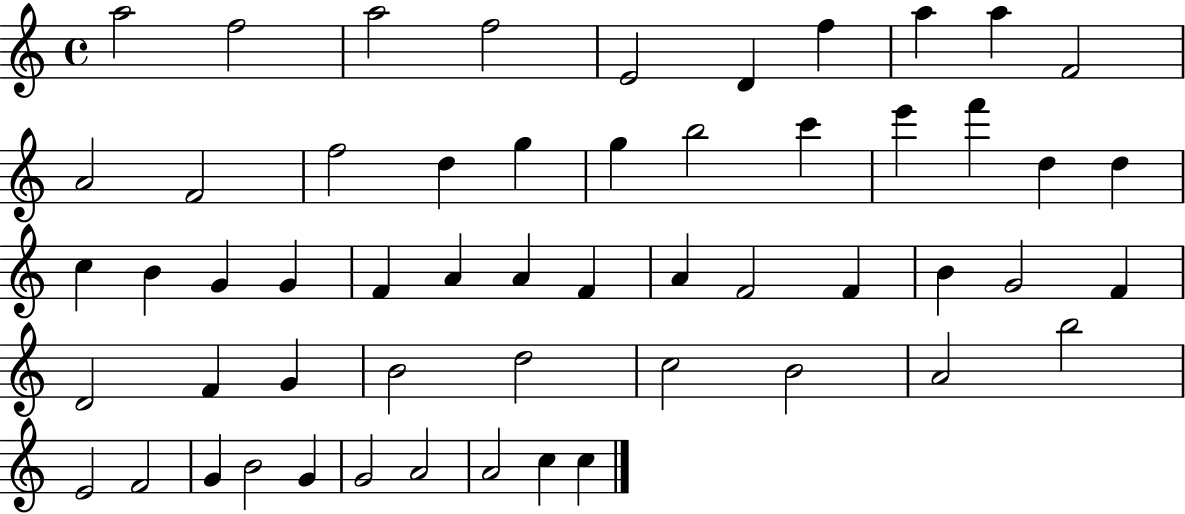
{
  \clef treble
  \time 4/4
  \defaultTimeSignature
  \key c \major
  a''2 f''2 | a''2 f''2 | e'2 d'4 f''4 | a''4 a''4 f'2 | \break a'2 f'2 | f''2 d''4 g''4 | g''4 b''2 c'''4 | e'''4 f'''4 d''4 d''4 | \break c''4 b'4 g'4 g'4 | f'4 a'4 a'4 f'4 | a'4 f'2 f'4 | b'4 g'2 f'4 | \break d'2 f'4 g'4 | b'2 d''2 | c''2 b'2 | a'2 b''2 | \break e'2 f'2 | g'4 b'2 g'4 | g'2 a'2 | a'2 c''4 c''4 | \break \bar "|."
}